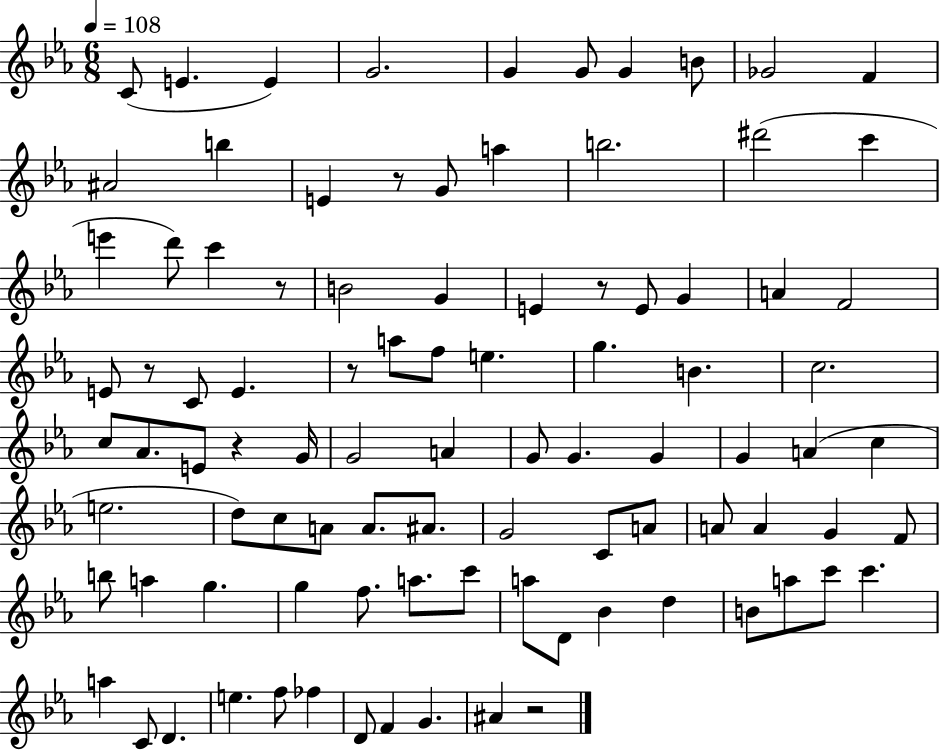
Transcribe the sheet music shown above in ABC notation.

X:1
T:
M:6/8
L:1/8
Q:1/4=108
K:Eb
(C =E3 =E2) | G6 | G2 G G2 =B | _G4 F2 |
^A4 =b2 | =E2 z G =a2 | =b6 | (^d'4 c'2 |
=e'2 d') c'2 z | =B4 G2 | =E2 z =E G2 | =A2 F4 |
=E z C =E3 | z =a f =e3 | g3 =B3 | c6 |
c A3/2 =E z2 G/2 | G4 =A2 | G G3 G2 | G2 (=A2 c2 |
=e6 | d) c =A =A3/2 ^A3/2 | G4 C =A | =A =A2 G2 F |
=b =a2 g3 | g2 f3/2 =a3/2 c' | =a D B2 d2 | =B =a c' c'3 |
=a2 C D3 | =e3 f _f2 | D F2 G3 | ^A2 z4 |]